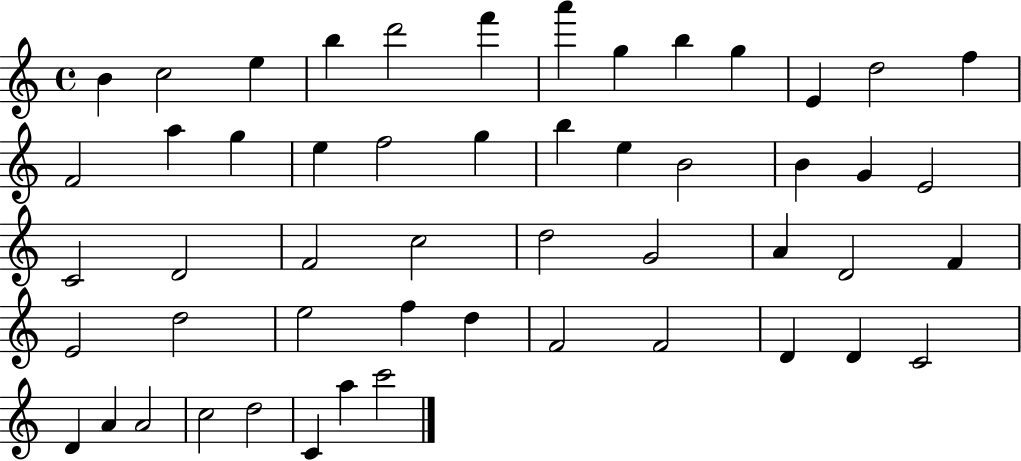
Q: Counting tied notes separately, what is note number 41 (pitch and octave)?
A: F4